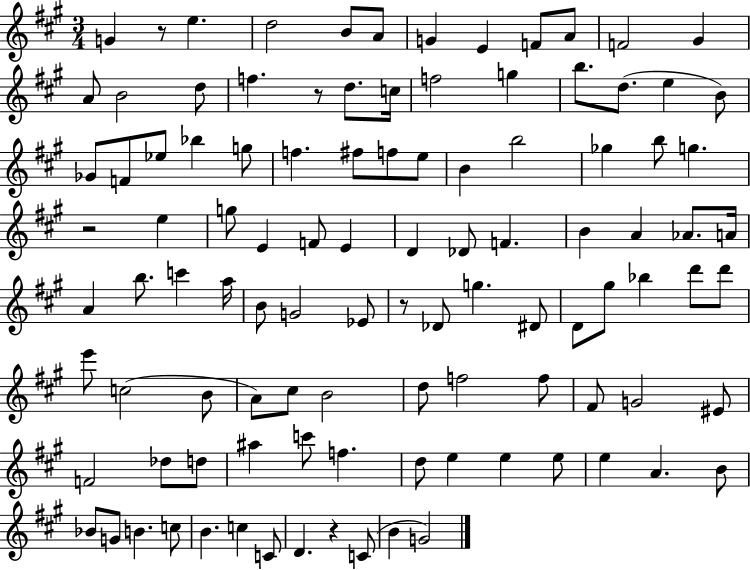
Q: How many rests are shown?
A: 5